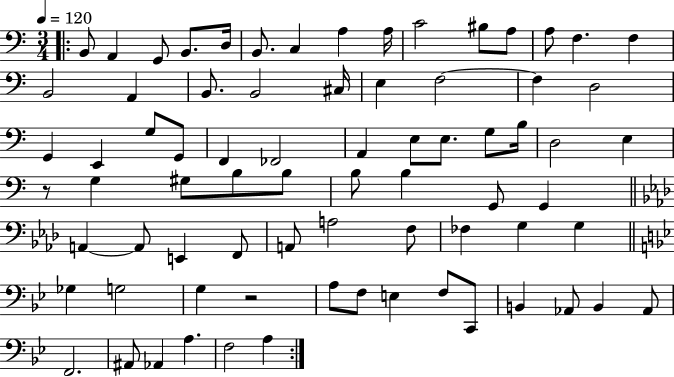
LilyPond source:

{
  \clef bass
  \numericTimeSignature
  \time 3/4
  \key c \major
  \tempo 4 = 120
  \repeat volta 2 { \bar ".|:" b,8 a,4 g,8 b,8. d16 | b,8. c4 a4 a16 | c'2 bis8 a8 | a8 f4. f4 | \break b,2 a,4 | b,8. b,2 cis16 | e4 f2~ | f4 d2 | \break g,4 e,4 g8 g,8 | f,4 fes,2 | a,4 e8 e8. g8 b16 | d2 e4 | \break r8 g4 gis8 b8 b8 | b8 b4 g,8 g,4 | \bar "||" \break \key f \minor a,4~ a,8 e,4 f,8 | a,8 a2 f8 | fes4 g4 g4 | \bar "||" \break \key bes \major ges4 g2 | g4 r2 | a8 f8 e4 f8 c,8 | b,4 aes,8 b,4 aes,8 | \break f,2. | ais,8 aes,4 a4. | f2 a4 | }
}